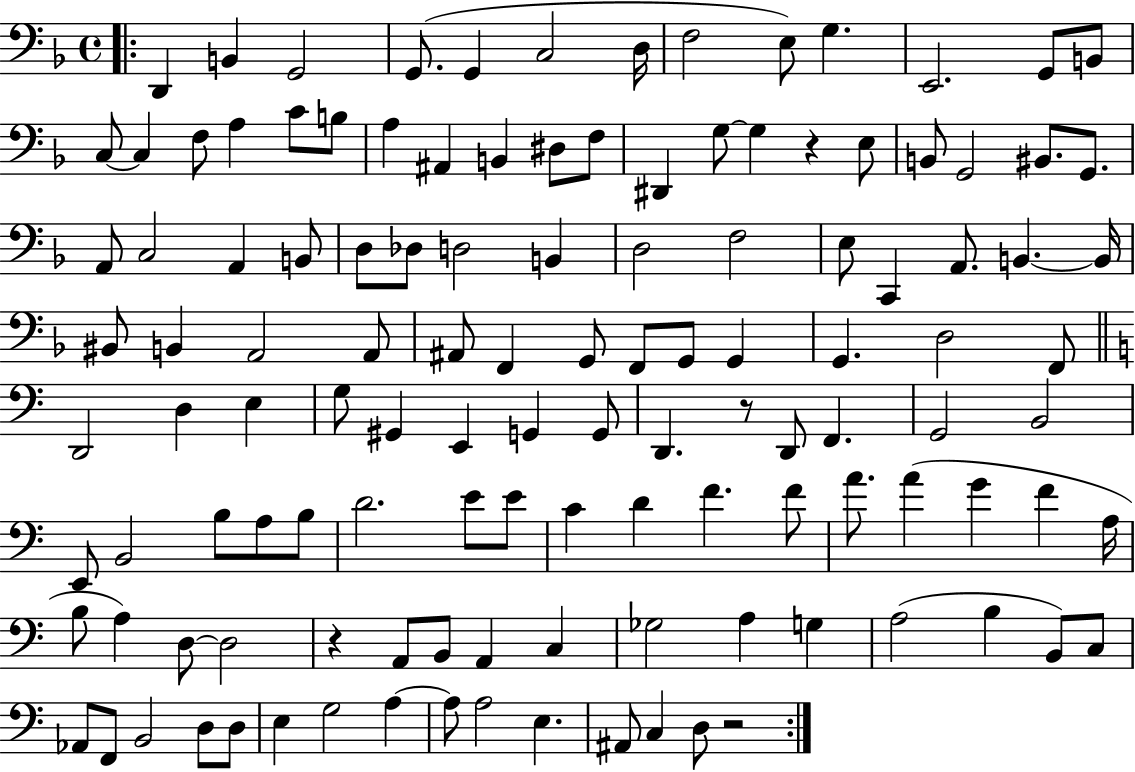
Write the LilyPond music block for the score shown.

{
  \clef bass
  \time 4/4
  \defaultTimeSignature
  \key f \major
  \repeat volta 2 { \bar ".|:" d,4 b,4 g,2 | g,8.( g,4 c2 d16 | f2 e8) g4. | e,2. g,8 b,8 | \break c8~ c4 f8 a4 c'8 b8 | a4 ais,4 b,4 dis8 f8 | dis,4 g8~ g4 r4 e8 | b,8 g,2 bis,8. g,8. | \break a,8 c2 a,4 b,8 | d8 des8 d2 b,4 | d2 f2 | e8 c,4 a,8. b,4.~ b,16 | \break bis,8 b,4 a,2 a,8 | ais,8 f,4 g,8 f,8 g,8 g,4 | g,4. d2 f,8 | \bar "||" \break \key c \major d,2 d4 e4 | g8 gis,4 e,4 g,4 g,8 | d,4. r8 d,8 f,4. | g,2 b,2 | \break e,8 b,2 b8 a8 b8 | d'2. e'8 e'8 | c'4 d'4 f'4. f'8 | a'8. a'4( g'4 f'4 a16 | \break b8 a4) d8~ d2 | r4 a,8 b,8 a,4 c4 | ges2 a4 g4 | a2( b4 b,8) c8 | \break aes,8 f,8 b,2 d8 d8 | e4 g2 a4~ | a8 a2 e4. | ais,8 c4 d8 r2 | \break }
}